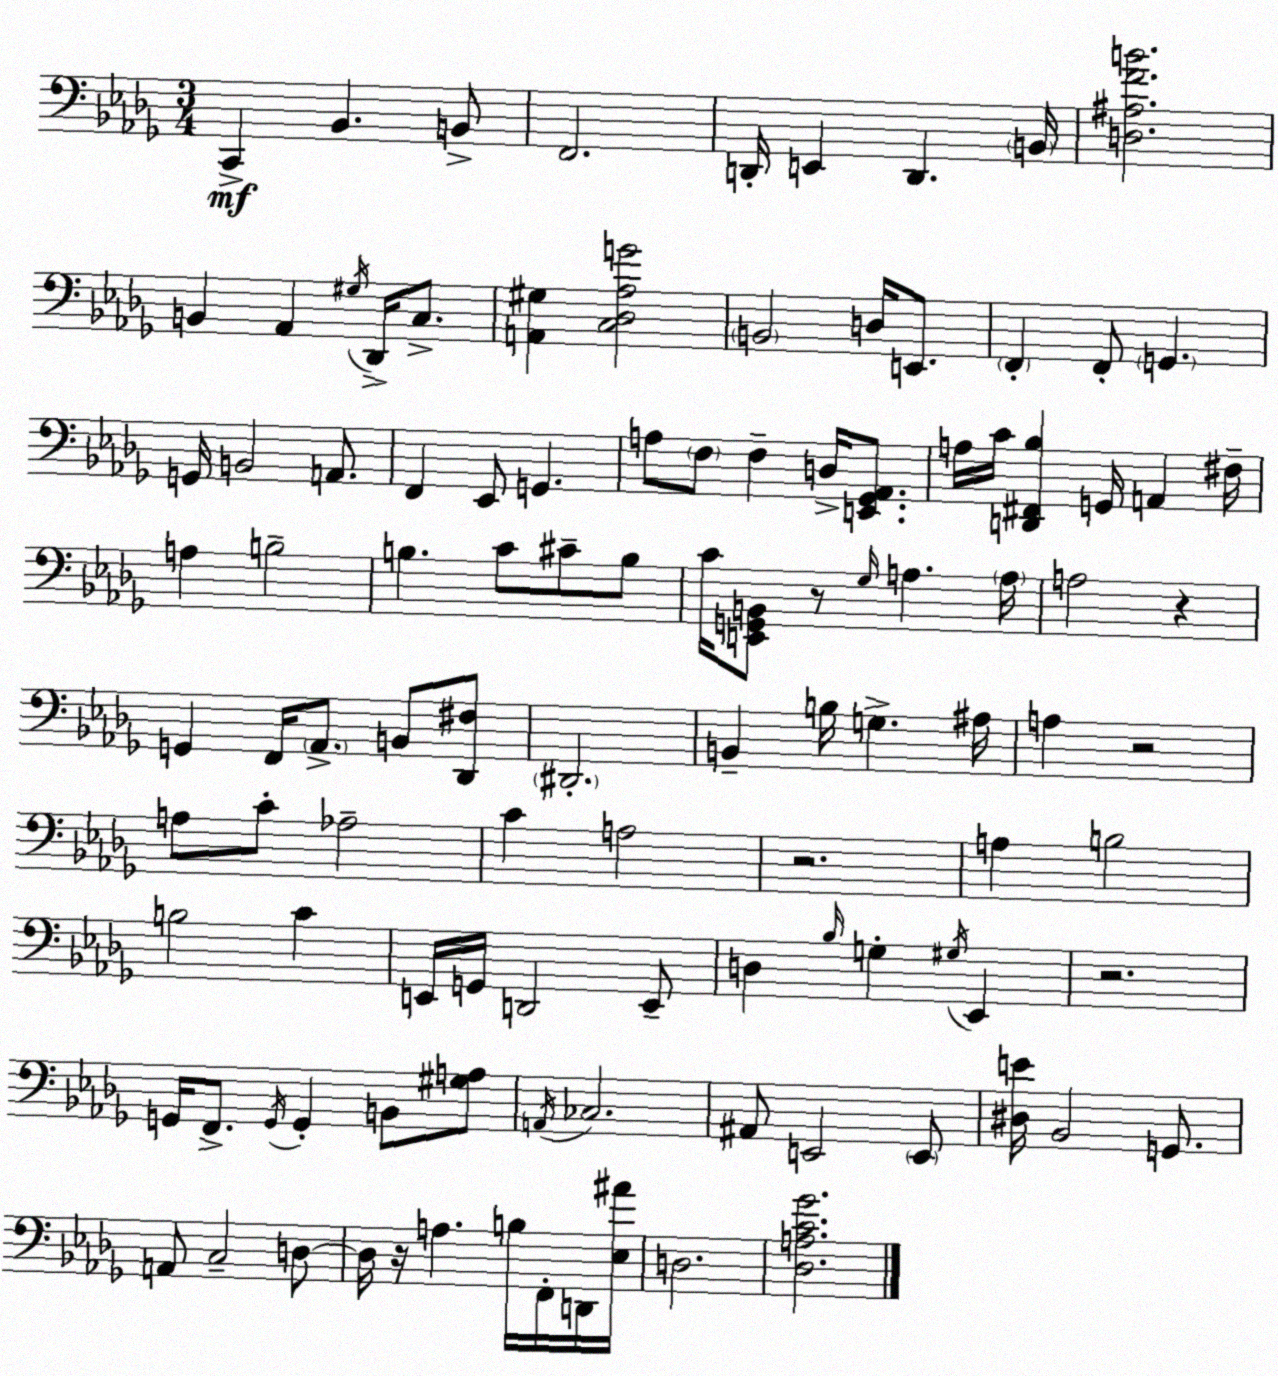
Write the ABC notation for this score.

X:1
T:
M:3/4
L:1/8
K:Bbm clef=bass
!mf!!accent!C,,2 B,,3 !accent!=B,, | F,,6 | .=D,,/2 =E,,2 =D,,3 =B,,/2 | [=D,^A,F=B]6 |
=B,,2 A,,2 {/^G,/2} !accent!D,,/2 !accent!C,3/2 | [=A,,^G,]2 [C,D,_A,=G]4 | =B,,4 =D,/2 =E,,3/2 | .F,,2 .F,, =G,,3 |
=G,,/2 =B,,4 =A,,3/2 | F,,2 E,, =G,,3 | =A, F, !tenuto!F,2 !accent!=D,/2 [=E,,G,,_A,,]3/2 | =A,/2 C/2 [=D,,^F,,B,]2 =G,,/2 =A,,2 !tenuto!^F,/2 |
=A,2 !tenuto!=B,4 | =B,3 C !tenuto!^C =B, | C/2 [=E,,=G,,=B,,] z {_G,/2} =A,3 =A,/2 | =A,4 z2 |
=G,,2 F,,/2 !accent!A,,3/2 =B,, [D,,^F,] | .^D,,6 | !tenuto!=B,,2 =B,/2 !accent!=G,3 ^A,/2 | =A,2 z4 |
=A, .C !tenuto!_A,4 | C2 =A,4 | z6 | =A,2 =B,4 |
=B,4 C2 | =E,,/2 =G,,/2 =D,,4 !tenuto!=E,, | =D,2 {B,/2} .=G,2 {/^G,/2} E,,2 | z6 |
=G,,/2 !accent!F,,3/2 {/=G,,/2} .=G,,2 =B,, [^G,=A,] | {/=A,,/2} _C,6 | ^A,, =E,,4 =E,, | [^D,=E]/2 B,,4 =G,,3/2 |
=A,, !tenuto!C,4 =D,- | =D,/2 z/2 =A,3 =B,/2 .F,,/2 =D,,/2 [E,^A]/2 | =D,6 | [D,=A,CG]6 |]